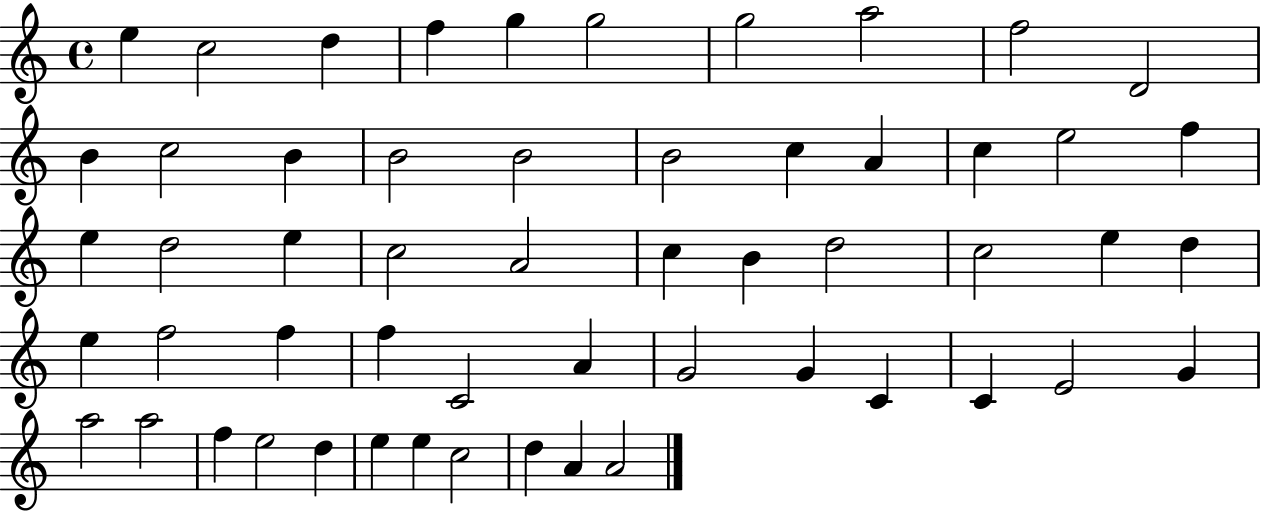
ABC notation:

X:1
T:
M:C
L:1/8
K:C
e2 c4 d2 | f2 g2 g4 | g4 a4 | f4 D4 |
B2 c4 B2 | B4 B4 | B4 c2 A2 | c2 e4 f2 |
e2 d4 e2 | c4 A4 | c2 B2 d4 | c4 e2 d2 |
e2 f4 f2 | f2 C4 A2 | G4 G2 C2 | C2 E4 G2 |
a4 a4 | f2 e4 d2 | e2 e2 c4 | d2 A2 A4 |]